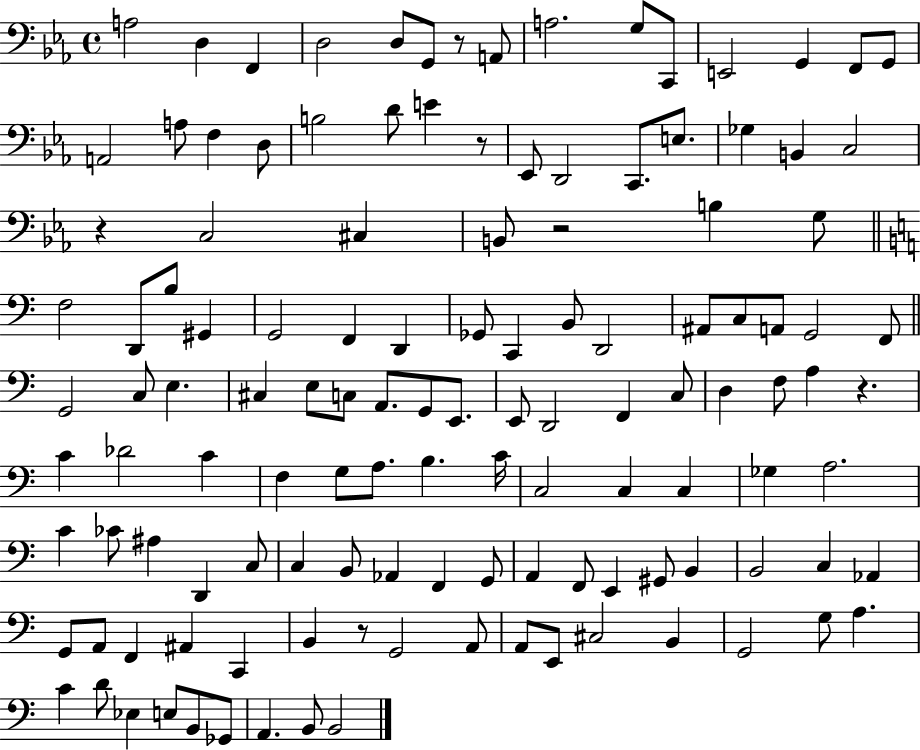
X:1
T:
M:C
L:1/8
K:Eb clef=bass
=A,4 D,2 F,,2 | D,4 D, G,, z =A,, | =A,6 G, C,, | =E,,4 G,,2 F,, G,, |
=A,,4 =A, F,2 D, | =B,4 D =E2 z | E,, D,,4 C,,3/2 =E,3/2 | _G,2 =B,,2 C,4 |
z2 C,4 ^C,2 | =B,, z4 =B,2 G, ||
K:C clef=bass
F,4 D,, B, ^G,,2 | G,,4 F,,2 D,,2 | _G,, C,,2 B,, D,,4 | ^A,, C, =A,, G,,4 F,, ||
K:C clef=bass
G,,4 C, E,3 | ^C,2 E, =C, A,,3/2 G,, E,,3/2 | E,, D,,4 F,,2 C, | D,2 F, A,2 z3 |
C2 _D4 C2 | F,2 G, A,3/2 B,3 C/2 | C,4 C,2 C,2 | _G,2 A,6 |
C2 _C ^A,2 D,,2 =C, | C,2 B,, _A,,2 F,,2 G,, | A,,2 F,, E,,2 ^G,, B,,2 | B,,4 C,2 _A,,2 |
G,, A,, F,,2 ^A,,2 C,,2 | B,,2 z G,,4 A,, | A,, E,, ^C,4 B,,2 | G,,4 G, A,3 |
C2 D _E,2 =E, B,, _G,, | A,,3 B,, B,,4 |]